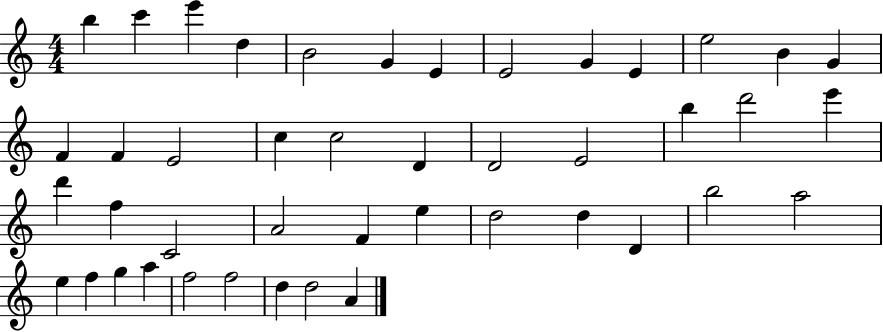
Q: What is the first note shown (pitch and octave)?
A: B5